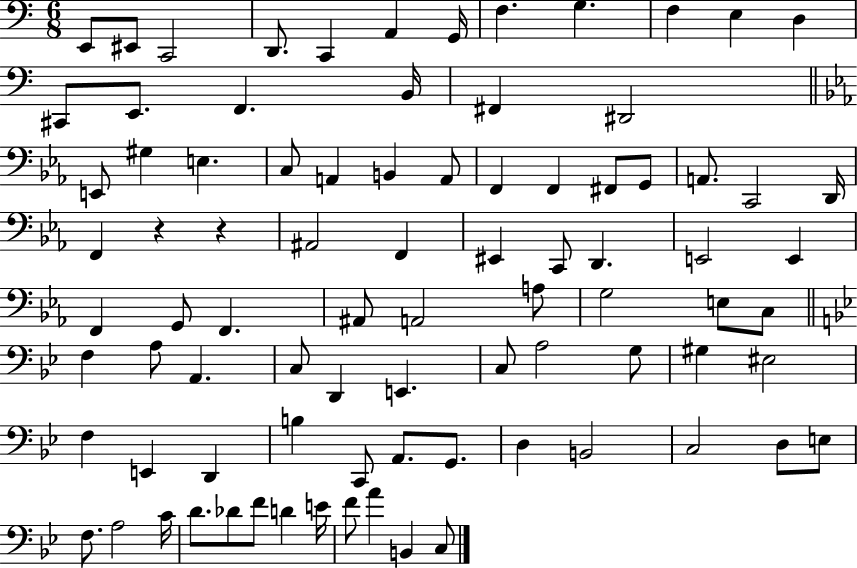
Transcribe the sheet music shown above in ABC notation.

X:1
T:
M:6/8
L:1/8
K:C clef=bass
E,, ^E,, C,,4 | D,,3/2 C,,2 A,,2 G,,/2 | F,3 G,3 | F,2 E,2 D,2 |
^C,, E,,3/2 F,,3 B,,/2 | ^F,,2 ^D,,4 ||
K:Cm clef=bass
=E,, ^G,2 =E,3 | C, =A,,2 =B,,2 =A,, | F,,2 F,,2 ^F,, G,, | =A,,3/2 C,,4 D,,/2 |
F,,2 z2 z2 | ^A,,4 F,,2 | ^E,,2 C,, D,,3 | =E,,4 =E,,2 |
F,,2 G,, F,,3 | ^A,, =A,,4 =A, | G,4 =E, C, ||
K:Bb clef=bass
F,2 A, A,,3 | C, D,,2 =E,,3 | C, A,4 G, | ^G,2 ^E,4 |
F,2 =E,,2 D,,2 | =B,2 C,, A,,3/2 G,,3/2 | D,2 =B,,4 | C,4 D, =E, |
F,3/2 A,4 C/2 | D3/2 _D F =D2 =E/2 | F A2 =B,,2 C, |]